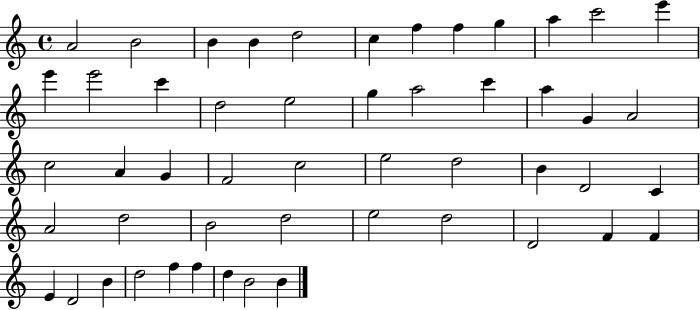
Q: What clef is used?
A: treble